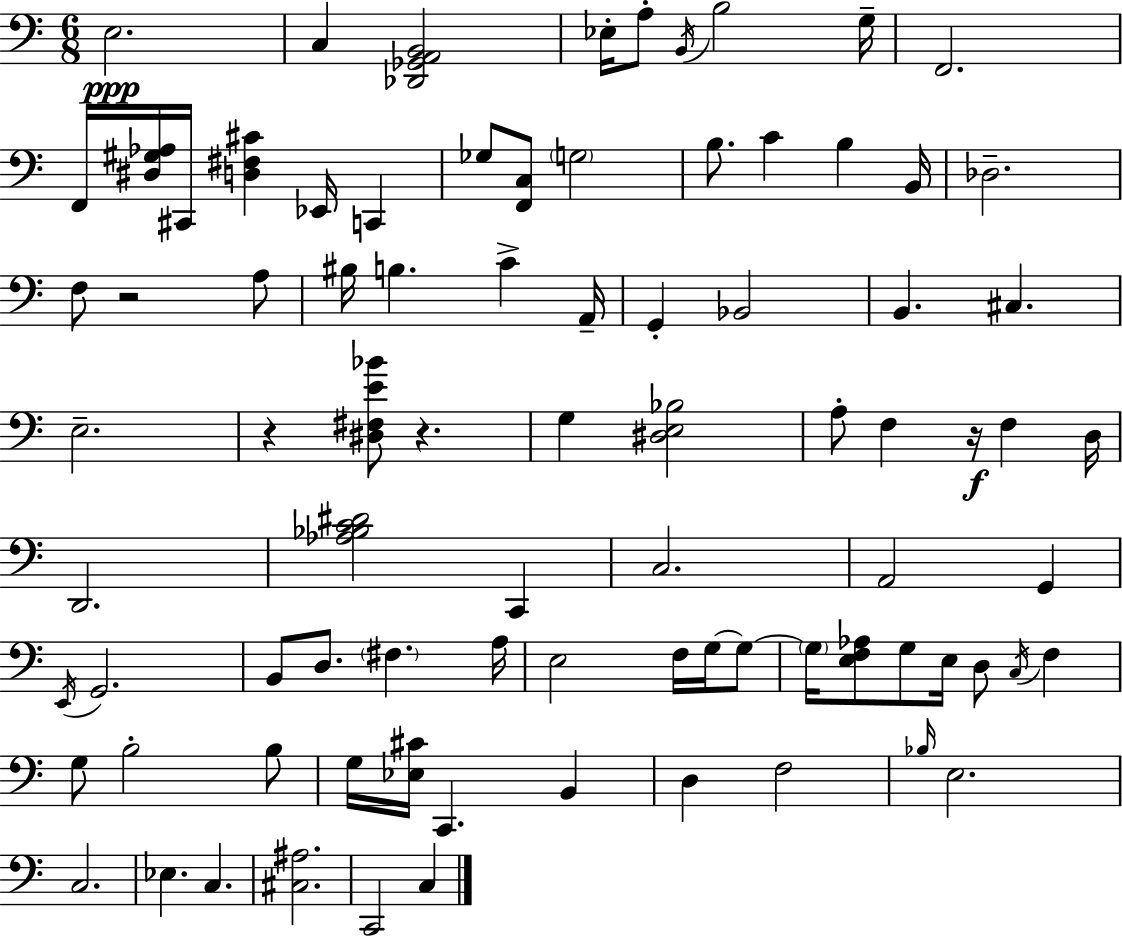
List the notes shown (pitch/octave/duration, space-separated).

E3/h. C3/q [Db2,Gb2,A2,B2]/h Eb3/s A3/e {B2/s} B3/h G3/s F2/h. F2/s [D#3,G#3,Ab3]/s C#2/s [D3,F#3,C#4]/q Eb2/s C2/q Gb3/e [F2,C3]/e G3/h B3/e. C4/q B3/q B2/s Db3/h. F3/e R/h A3/e B#3/s B3/q. C4/q A2/s G2/q Bb2/h B2/q. C#3/q. E3/h. R/q [D#3,F#3,E4,Bb4]/e R/q. G3/q [D#3,E3,Bb3]/h A3/e F3/q R/s F3/q D3/s D2/h. [Ab3,Bb3,C4,D#4]/h C2/q C3/h. A2/h G2/q {E2/s} G2/h. B2/e D3/e. F#3/q. A3/s E3/h F3/s G3/s G3/e G3/s [E3,F3,Ab3]/e G3/e E3/s D3/e {C3/s} F3/q G3/e B3/h B3/e G3/s [Eb3,C#4]/s C2/q. B2/q D3/q F3/h {Bb3/s} E3/h. C3/h. Eb3/q. C3/q. [C#3,A#3]/h. C2/h C3/q